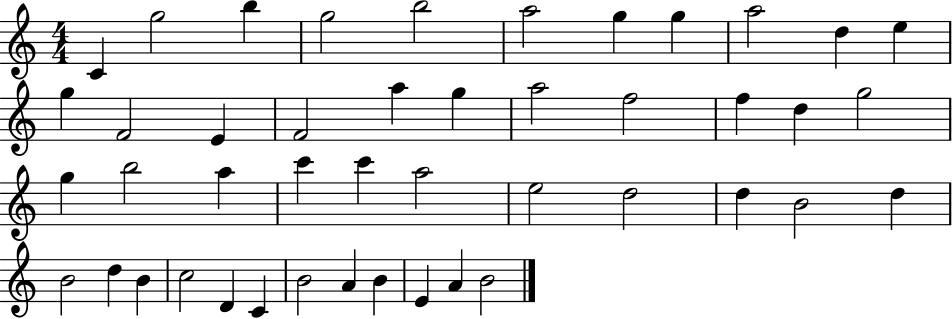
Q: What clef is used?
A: treble